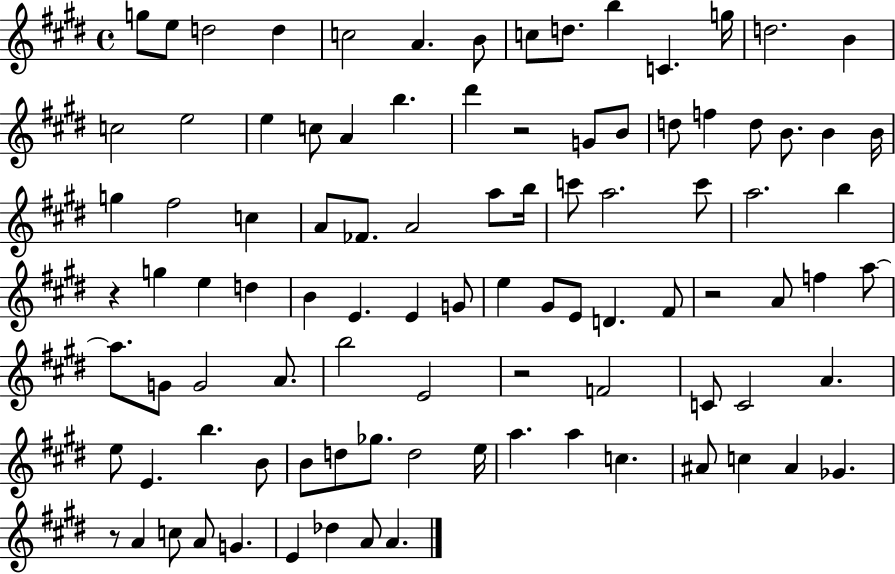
{
  \clef treble
  \time 4/4
  \defaultTimeSignature
  \key e \major
  g''8 e''8 d''2 d''4 | c''2 a'4. b'8 | c''8 d''8. b''4 c'4. g''16 | d''2. b'4 | \break c''2 e''2 | e''4 c''8 a'4 b''4. | dis'''4 r2 g'8 b'8 | d''8 f''4 d''8 b'8. b'4 b'16 | \break g''4 fis''2 c''4 | a'8 fes'8. a'2 a''8 b''16 | c'''8 a''2. c'''8 | a''2. b''4 | \break r4 g''4 e''4 d''4 | b'4 e'4. e'4 g'8 | e''4 gis'8 e'8 d'4. fis'8 | r2 a'8 f''4 a''8~ | \break a''8. g'8 g'2 a'8. | b''2 e'2 | r2 f'2 | c'8 c'2 a'4. | \break e''8 e'4. b''4. b'8 | b'8 d''8 ges''8. d''2 e''16 | a''4. a''4 c''4. | ais'8 c''4 ais'4 ges'4. | \break r8 a'4 c''8 a'8 g'4. | e'4 des''4 a'8 a'4. | \bar "|."
}